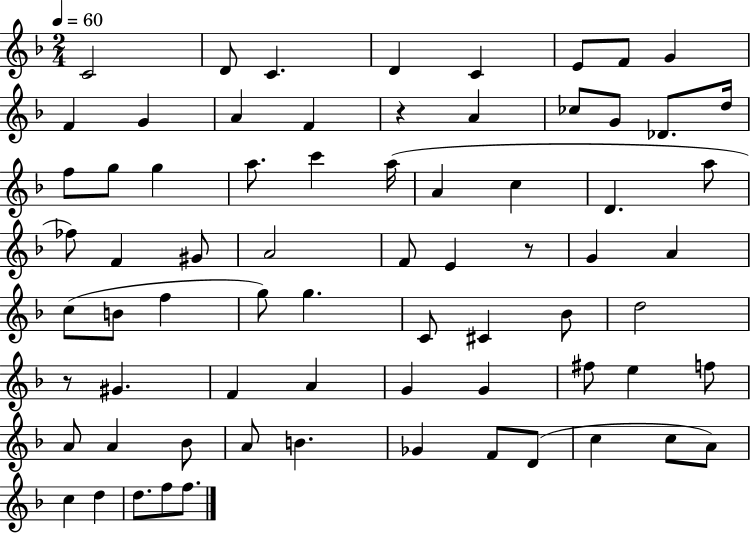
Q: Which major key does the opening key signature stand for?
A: F major